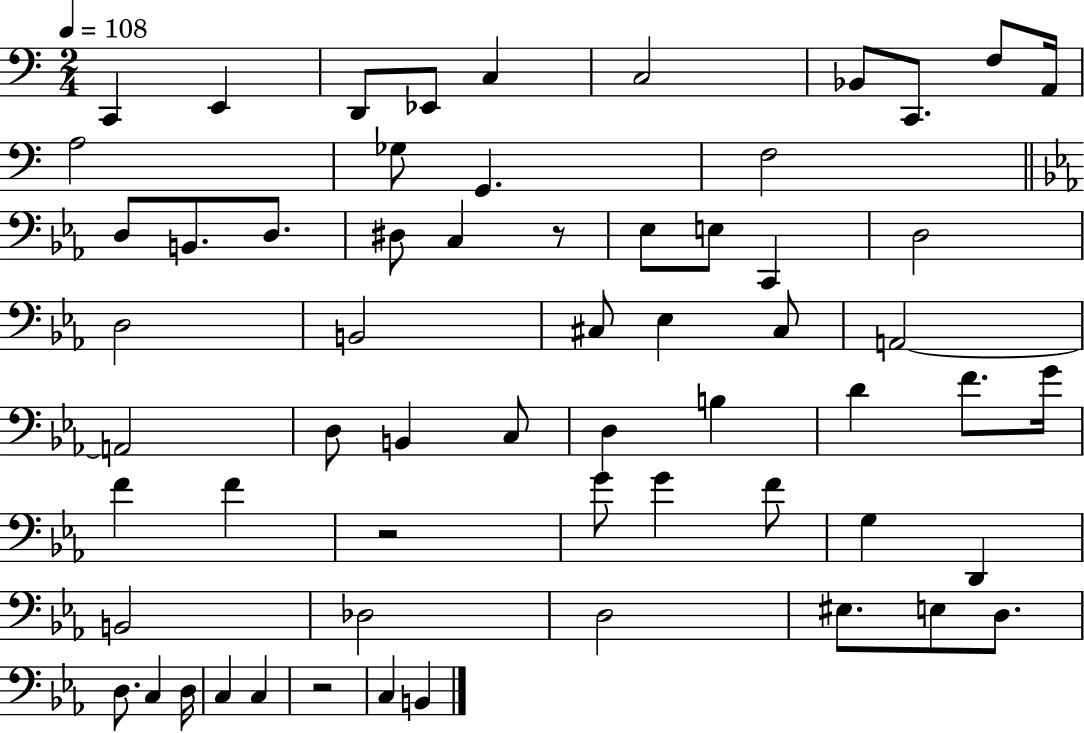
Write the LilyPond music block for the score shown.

{
  \clef bass
  \numericTimeSignature
  \time 2/4
  \key c \major
  \tempo 4 = 108
  c,4 e,4 | d,8 ees,8 c4 | c2 | bes,8 c,8. f8 a,16 | \break a2 | ges8 g,4. | f2 | \bar "||" \break \key c \minor d8 b,8. d8. | dis8 c4 r8 | ees8 e8 c,4 | d2 | \break d2 | b,2 | cis8 ees4 cis8 | a,2~ | \break a,2 | d8 b,4 c8 | d4 b4 | d'4 f'8. g'16 | \break f'4 f'4 | r2 | g'8 g'4 f'8 | g4 d,4 | \break b,2 | des2 | d2 | eis8. e8 d8. | \break d8. c4 d16 | c4 c4 | r2 | c4 b,4 | \break \bar "|."
}